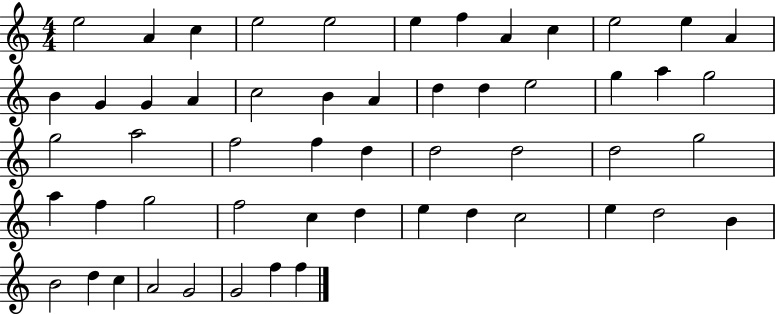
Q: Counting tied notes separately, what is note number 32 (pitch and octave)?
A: D5